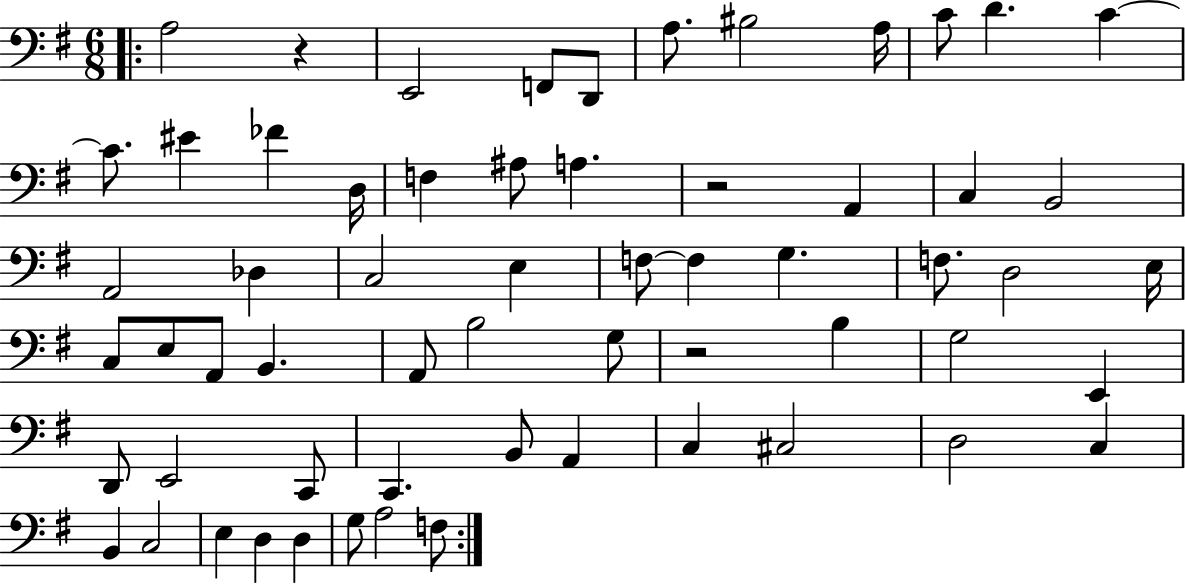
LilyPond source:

{
  \clef bass
  \numericTimeSignature
  \time 6/8
  \key g \major
  \repeat volta 2 { \bar ".|:" a2 r4 | e,2 f,8 d,8 | a8. bis2 a16 | c'8 d'4. c'4~ | \break c'8. eis'4 fes'4 d16 | f4 ais8 a4. | r2 a,4 | c4 b,2 | \break a,2 des4 | c2 e4 | f8~ f4 g4. | f8. d2 e16 | \break c8 e8 a,8 b,4. | a,8 b2 g8 | r2 b4 | g2 e,4 | \break d,8 e,2 c,8 | c,4. b,8 a,4 | c4 cis2 | d2 c4 | \break b,4 c2 | e4 d4 d4 | g8 a2 f8 | }
}